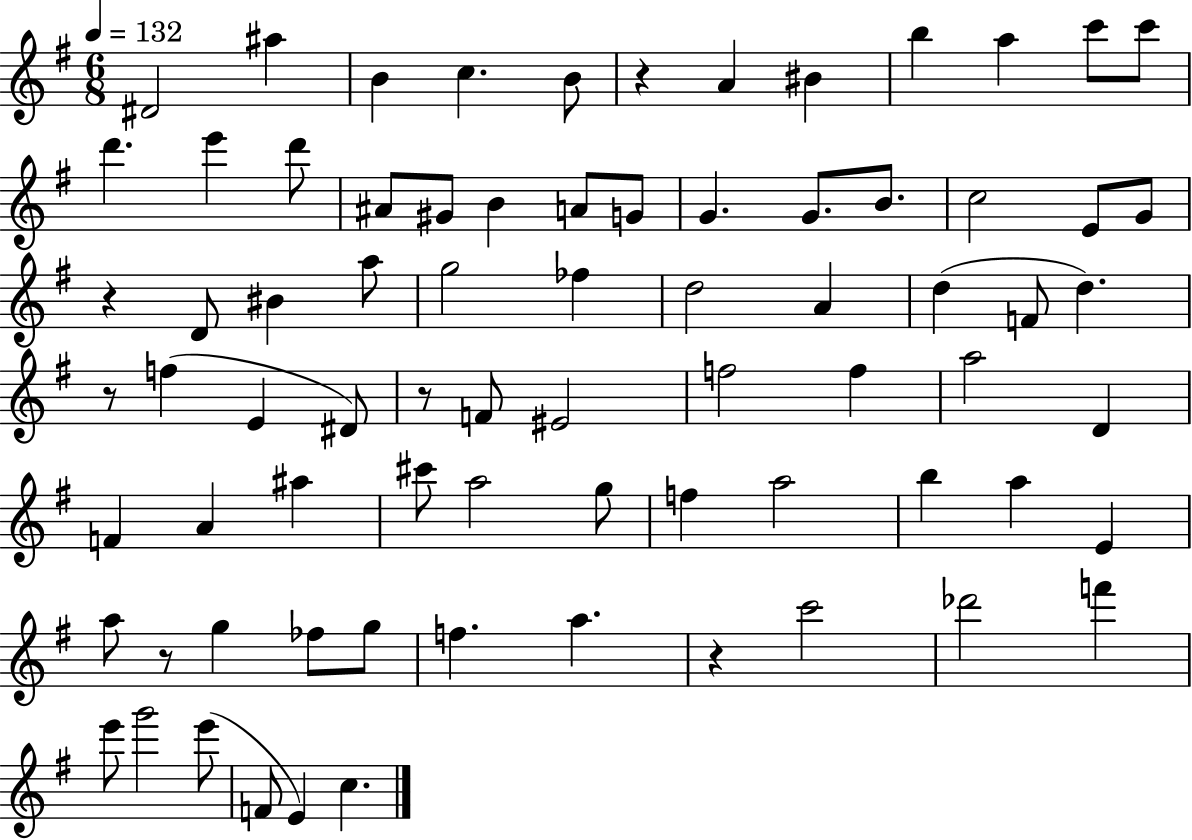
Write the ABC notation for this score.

X:1
T:
M:6/8
L:1/8
Q:1/4=132
K:G
^D4 ^a2 | B2 c3 B | z2 A2 ^B2 | b2 a2 c' c' |
d'3 e'2 d' | ^A ^G B2 =A =G | G3 G3/2 B3/2 | c4 E G |
z2 D ^B2 a | g4 _f2 | d4 A2 | (d2 =F d3) |
z (=f2 E2 ^D) | z =F ^E4 | =f4 =f2 | a4 D2 |
=F2 A2 ^a2 | ^c' a4 g | =f2 a4 | b2 a2 E2 |
a z g2 _f g | =f3 a3 | z2 c'4 | _d'4 =f'2 |
e' g'4 (e' | =F E2) c3 |]